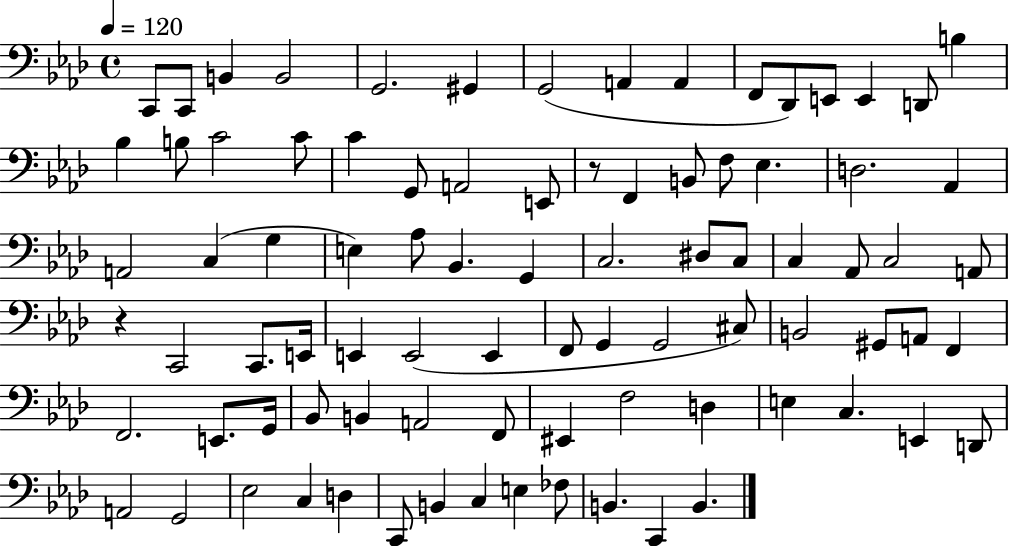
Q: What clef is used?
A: bass